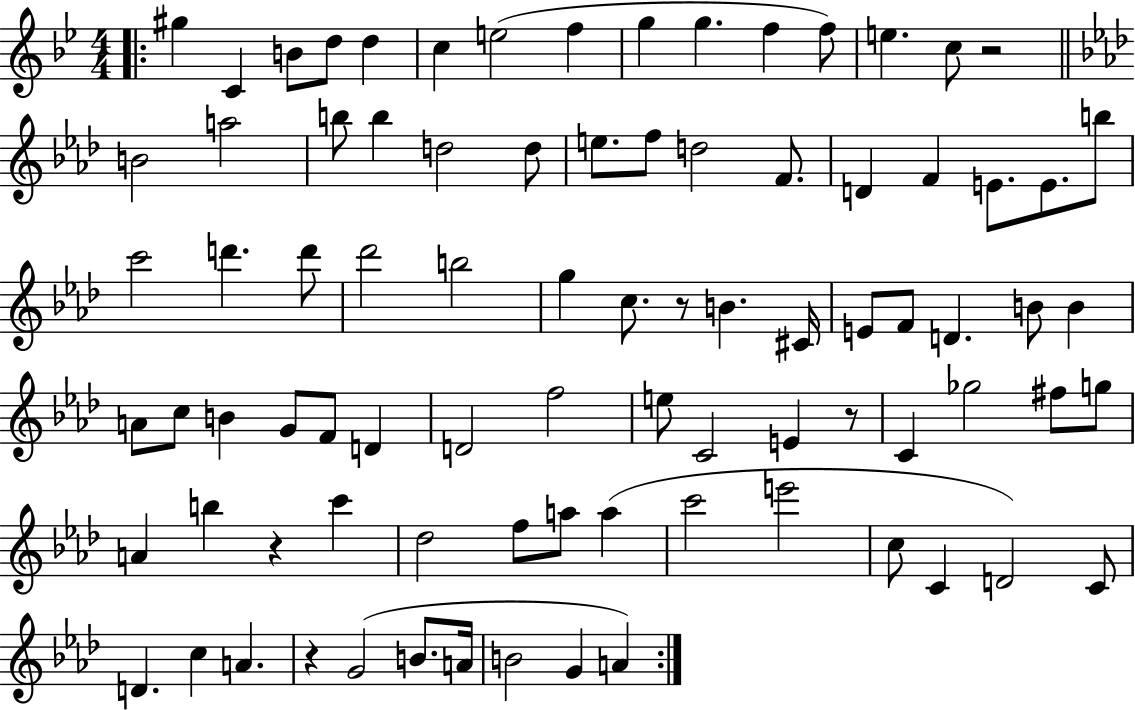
{
  \clef treble
  \numericTimeSignature
  \time 4/4
  \key bes \major
  \repeat volta 2 { \bar ".|:" gis''4 c'4 b'8 d''8 d''4 | c''4 e''2( f''4 | g''4 g''4. f''4 f''8) | e''4. c''8 r2 | \break \bar "||" \break \key aes \major b'2 a''2 | b''8 b''4 d''2 d''8 | e''8. f''8 d''2 f'8. | d'4 f'4 e'8. e'8. b''8 | \break c'''2 d'''4. d'''8 | des'''2 b''2 | g''4 c''8. r8 b'4. cis'16 | e'8 f'8 d'4. b'8 b'4 | \break a'8 c''8 b'4 g'8 f'8 d'4 | d'2 f''2 | e''8 c'2 e'4 r8 | c'4 ges''2 fis''8 g''8 | \break a'4 b''4 r4 c'''4 | des''2 f''8 a''8 a''4( | c'''2 e'''2 | c''8 c'4 d'2) c'8 | \break d'4. c''4 a'4. | r4 g'2( b'8. a'16 | b'2 g'4 a'4) | }
}